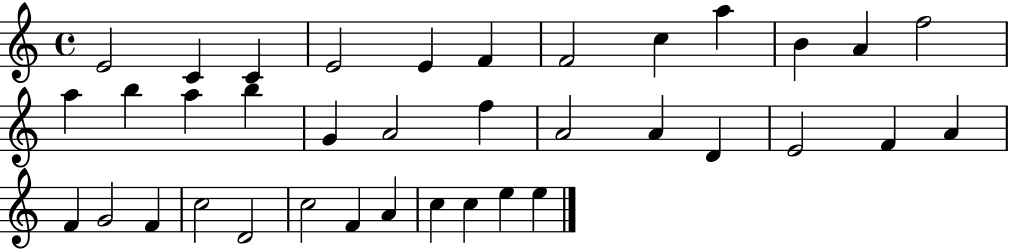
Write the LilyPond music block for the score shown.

{
  \clef treble
  \time 4/4
  \defaultTimeSignature
  \key c \major
  e'2 c'4 c'4 | e'2 e'4 f'4 | f'2 c''4 a''4 | b'4 a'4 f''2 | \break a''4 b''4 a''4 b''4 | g'4 a'2 f''4 | a'2 a'4 d'4 | e'2 f'4 a'4 | \break f'4 g'2 f'4 | c''2 d'2 | c''2 f'4 a'4 | c''4 c''4 e''4 e''4 | \break \bar "|."
}